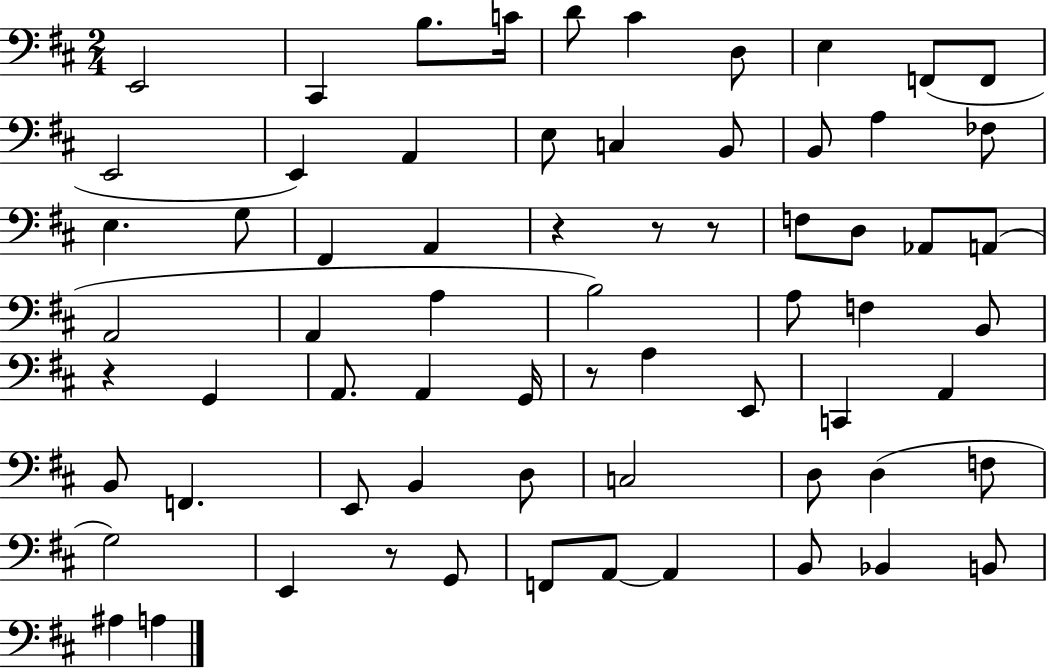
E2/h C#2/q B3/e. C4/s D4/e C#4/q D3/e E3/q F2/e F2/e E2/h E2/q A2/q E3/e C3/q B2/e B2/e A3/q Fb3/e E3/q. G3/e F#2/q A2/q R/q R/e R/e F3/e D3/e Ab2/e A2/e A2/h A2/q A3/q B3/h A3/e F3/q B2/e R/q G2/q A2/e. A2/q G2/s R/e A3/q E2/e C2/q A2/q B2/e F2/q. E2/e B2/q D3/e C3/h D3/e D3/q F3/e G3/h E2/q R/e G2/e F2/e A2/e A2/q B2/e Bb2/q B2/e A#3/q A3/q